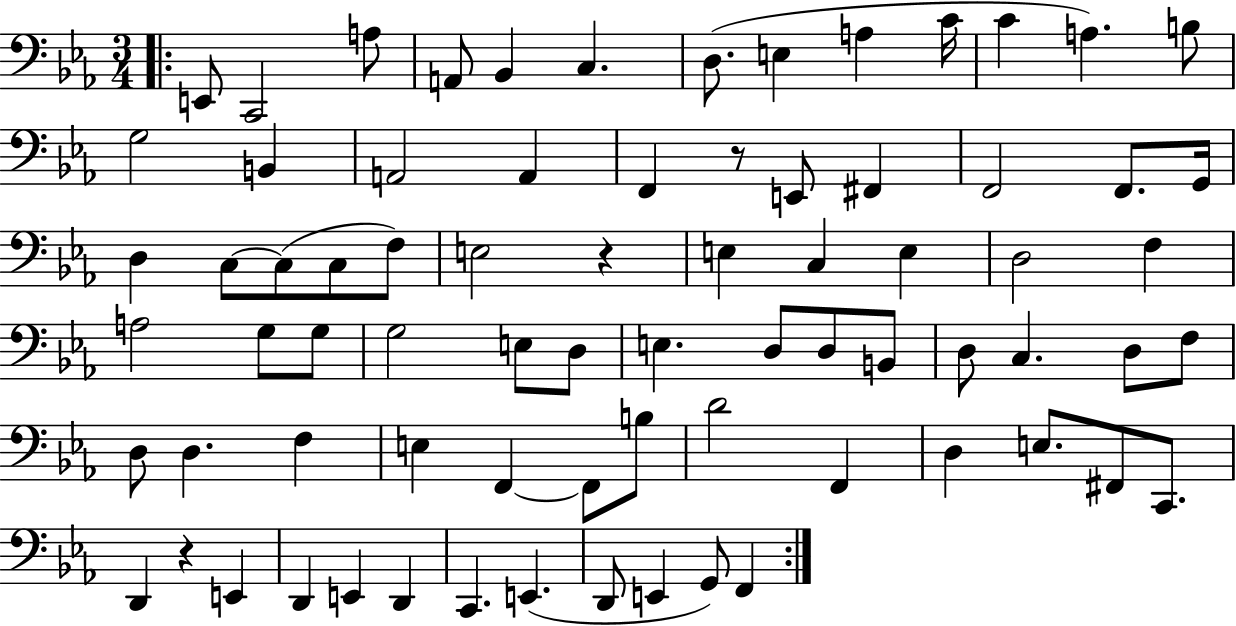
{
  \clef bass
  \numericTimeSignature
  \time 3/4
  \key ees \major
  \repeat volta 2 { \bar ".|:" e,8 c,2 a8 | a,8 bes,4 c4. | d8.( e4 a4 c'16 | c'4 a4.) b8 | \break g2 b,4 | a,2 a,4 | f,4 r8 e,8 fis,4 | f,2 f,8. g,16 | \break d4 c8~ c8( c8 f8) | e2 r4 | e4 c4 e4 | d2 f4 | \break a2 g8 g8 | g2 e8 d8 | e4. d8 d8 b,8 | d8 c4. d8 f8 | \break d8 d4. f4 | e4 f,4~ f,8 b8 | d'2 f,4 | d4 e8. fis,8 c,8. | \break d,4 r4 e,4 | d,4 e,4 d,4 | c,4. e,4.( | d,8 e,4 g,8) f,4 | \break }
}